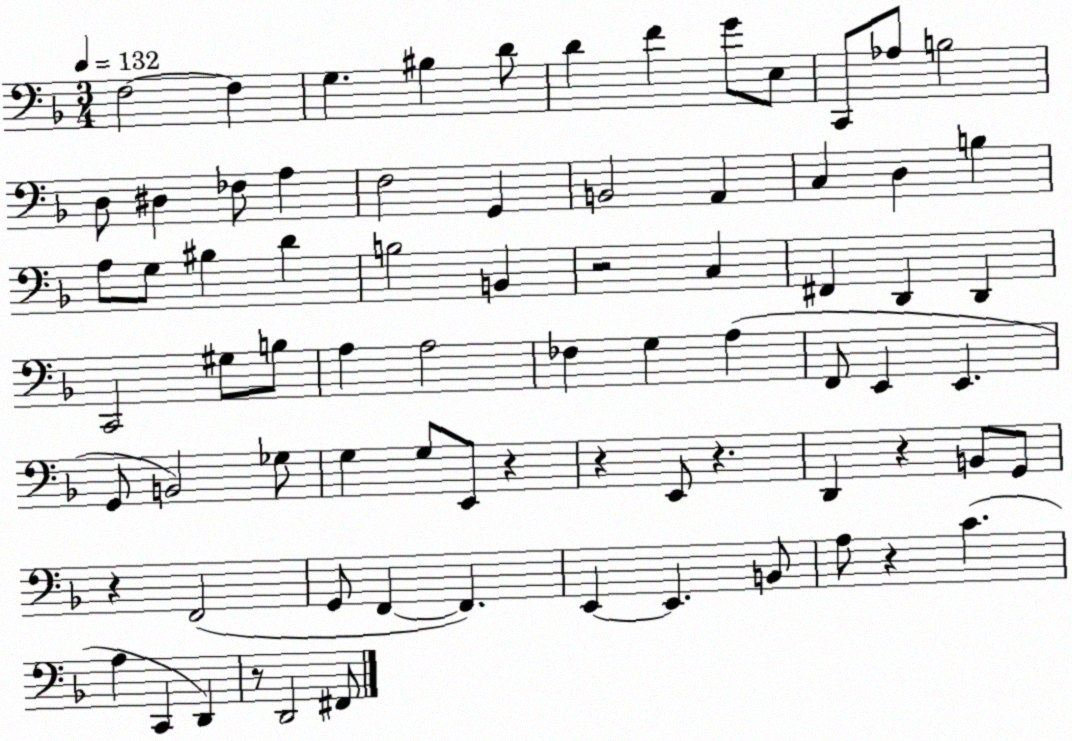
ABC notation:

X:1
T:
M:3/4
L:1/8
Q:1/4=132
K:F clef=bass
F,4- F,2 | G,3 ^B,2 D | D2 F2 G E, | C,, _A, =B,4 |
D, ^D,2 _F, A,2 | F,4 G,,2 | =B,,4 A,,2 | C,2 D,2 =B,2 |
A, G, ^B,2 D2 | =B,4 =B,,2 | z4 C,2 | ^F,,2 D,,2 D,,2 |
C,,4 ^G, =B, | A,2 A,4 | _F,2 G,2 (A,2 | F,, E,,2 E,,3 |
G,, =B,,4) _G, | G,2 G, E,, z2 | z2 E,, z3 | D,,2 z2 =B,, G,, |
z2 (F,,4 | G,, F,,2- F,,3) | E,,2- E,,3 =B,, | A, z2 (C3 |
A,2 C,,2 D,,2) | z D,,4 ^F,, |]